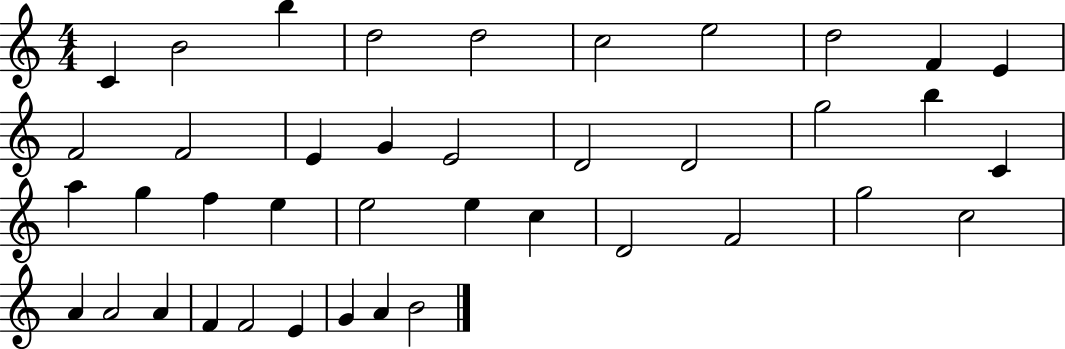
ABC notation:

X:1
T:
M:4/4
L:1/8
K:C
C2 B4 b2 | d4 d4 | c4 e4 | d4 F2 E2 |
F4 F4 | E2 G2 E4 | D4 D4 | g4 b2 C2 |
a2 g2 f2 e2 | e4 e2 c2 | D4 F4 | g4 c4 |
A2 A4 A2 | F2 F4 E2 | G2 A2 B4 |]